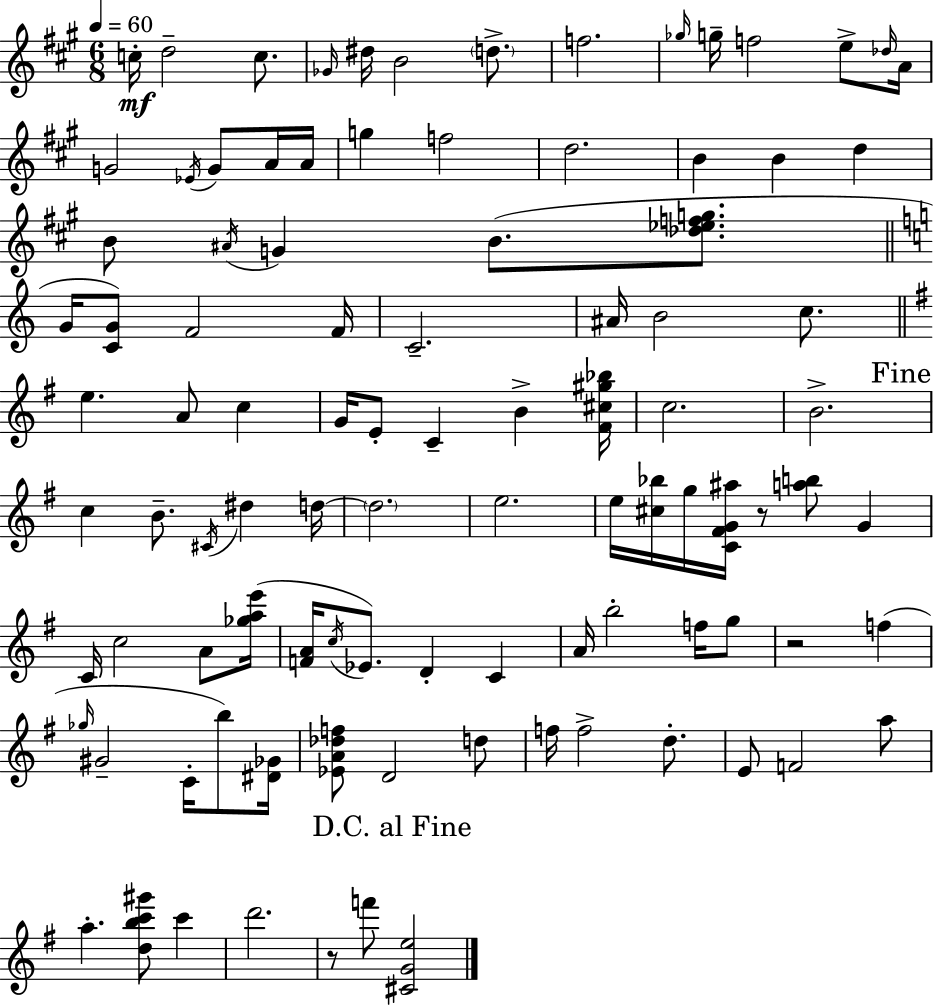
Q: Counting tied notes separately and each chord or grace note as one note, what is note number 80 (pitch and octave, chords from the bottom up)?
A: [D#4,Gb4]